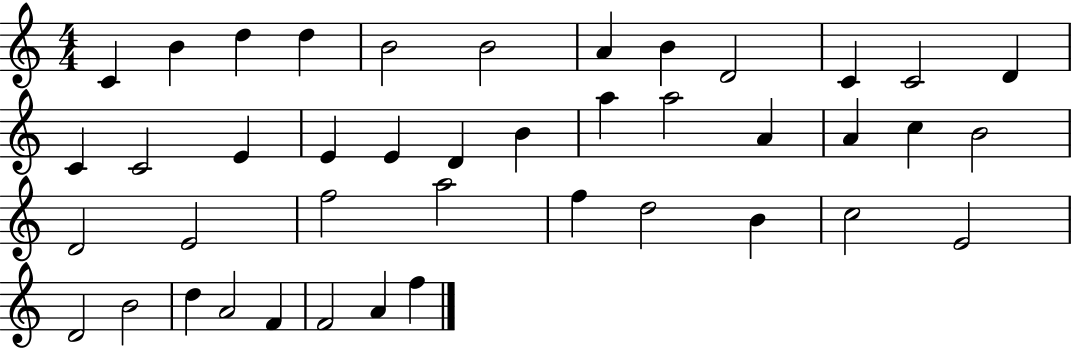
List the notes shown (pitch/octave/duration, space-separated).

C4/q B4/q D5/q D5/q B4/h B4/h A4/q B4/q D4/h C4/q C4/h D4/q C4/q C4/h E4/q E4/q E4/q D4/q B4/q A5/q A5/h A4/q A4/q C5/q B4/h D4/h E4/h F5/h A5/h F5/q D5/h B4/q C5/h E4/h D4/h B4/h D5/q A4/h F4/q F4/h A4/q F5/q